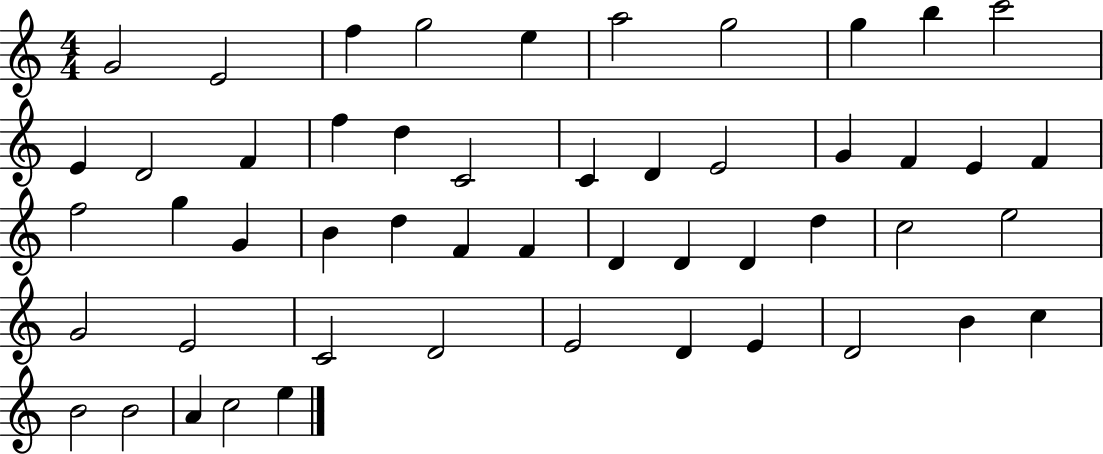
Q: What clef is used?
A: treble